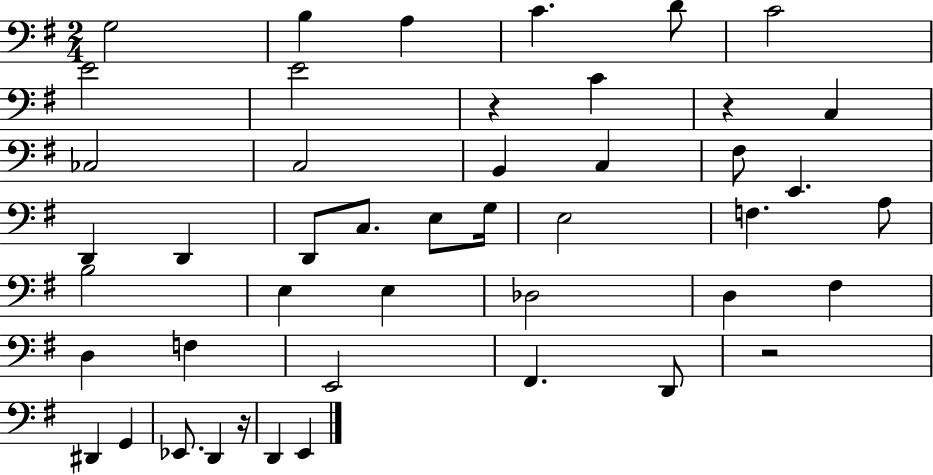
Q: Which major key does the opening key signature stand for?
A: G major